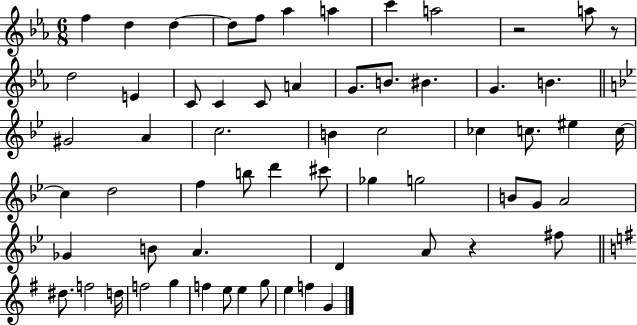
X:1
T:
M:6/8
L:1/8
K:Eb
f2 d2 d2- | d f a2 =a2 | c'2 =a4 | z4 =a z |
d4 =E2 | C C2 C =A2 | G3/2 =B3/2 ^B3 | G3 =B3 ||
K:Bb
^G4 A2 | c6 | =B2 c4 | _c2 =c3/2 ^e2 =c/2- |
c2 d4 | f2 =b d'2 ^c' | _g2 =g4 | =B G A4 |
_G2 =B A3 | D2 A z2 ^f ||
K:G
^d3/2 =f4 =d/2 | =f4 g2 | =f2 e e2 g | e2 =f2 G2 |]